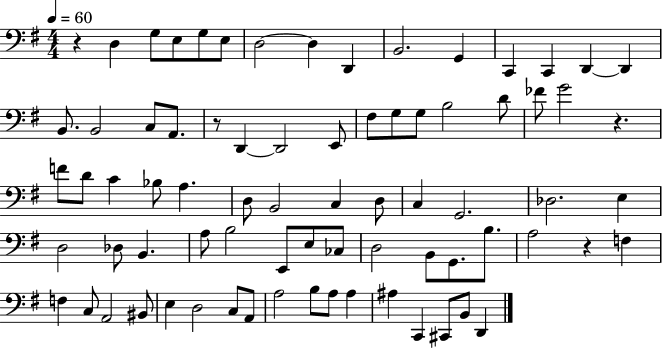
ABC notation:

X:1
T:
M:4/4
L:1/8
Q:1/4=60
K:G clef=bass
z2 D,2 G, E, G, E, | D,4- D,2 D,,2 | B,,6 G,,2 | C,,2 C,,2 D,,2- D,,2 |
B,,3/2 B,,4 C, A,,3/2 | z D,,2- D,,4 E,, | F, G, G, B,4 D | _F G4 z3 |
=F D C2 _B, A,3 | D, B,,4 C,2 D, | C,2 G,,6 | _D,6 E,2 |
D,4 _D, B,,3 | A, B,4 E,, E, _C, | D,4 B,, G,,3/2 B,3/2 | A,4 z2 =F,2 |
=F,2 C, A,,4 ^B,, | E,2 D,4 C, A,, | A,4 B, A, A,2 | ^A,2 C,,2 ^C,, B,, D,,2 |]